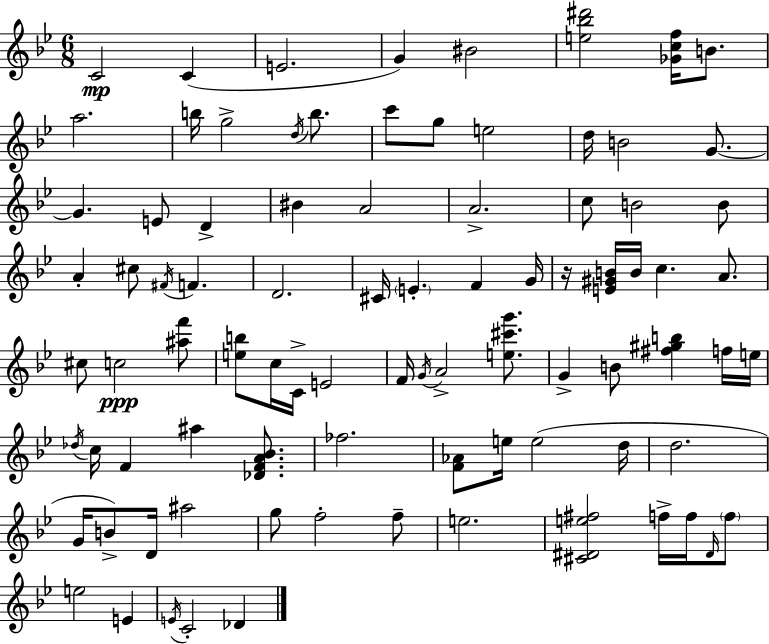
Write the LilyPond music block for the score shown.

{
  \clef treble
  \numericTimeSignature
  \time 6/8
  \key g \minor
  c'2\mp c'4( | e'2. | g'4) bis'2 | <e'' bes'' dis'''>2 <ges' c'' f''>16 b'8. | \break a''2. | b''16 g''2-> \acciaccatura { d''16 } b''8. | c'''8 g''8 e''2 | d''16 b'2 g'8.~ | \break g'4. e'8 d'4-> | bis'4 a'2 | a'2.-> | c''8 b'2 b'8 | \break a'4-. cis''8 \acciaccatura { fis'16 } f'4. | d'2. | cis'16 \parenthesize e'4.-. f'4 g'16 | r16 <e' gis' b'>16 b'16 c''4. a'8. | \break cis''8 c''2\ppp <ais'' f'''>8 | <e'' b''>8 c''16 c'16-> e'2 | f'16 \acciaccatura { g'16 } a'2-> <e'' cis''' g'''>8. | g'4-> b'8 <fis'' gis'' b''>4 f''16 e''16 | \break \acciaccatura { des''16 } c''16 f'4 ais''4 <des' f' a' bes'>8. | fes''2. | <f' aes'>8 e''16 e''2( d''16 | d''2. | \break g'16 b'8->) d'16 ais''2 | g''8 f''2-. f''8-- | e''2. | <cis' dis' e'' fis''>2 f''16-> f''16 \grace { dis'16 } \parenthesize f''8 | \break e''2 e'4 | \acciaccatura { e'16 } c'2-. des'4 | \bar "|."
}